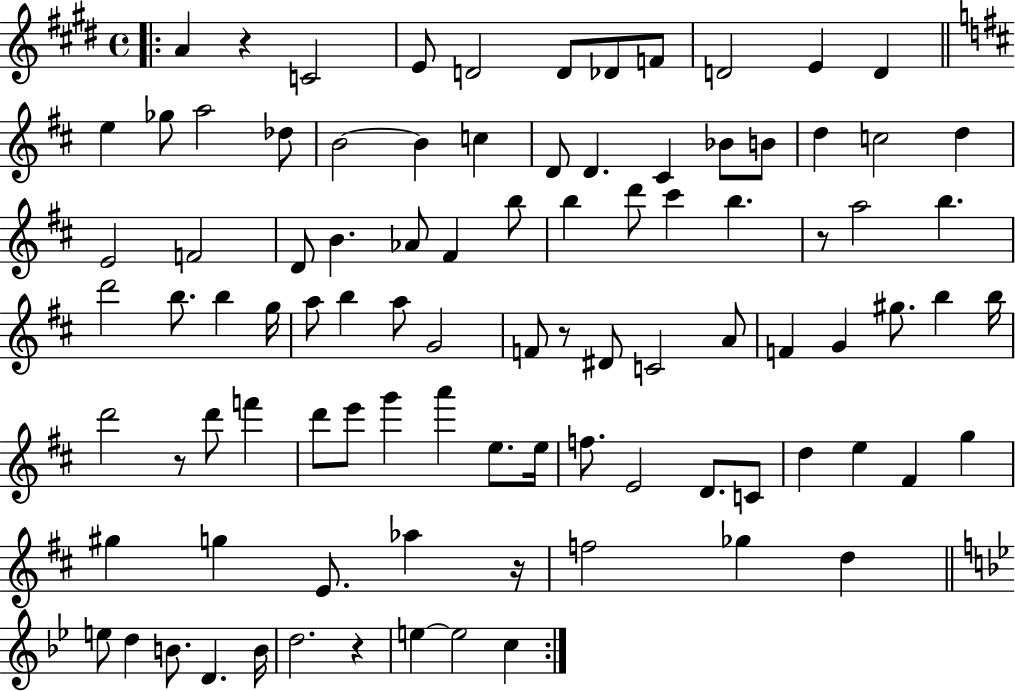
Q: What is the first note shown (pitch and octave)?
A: A4